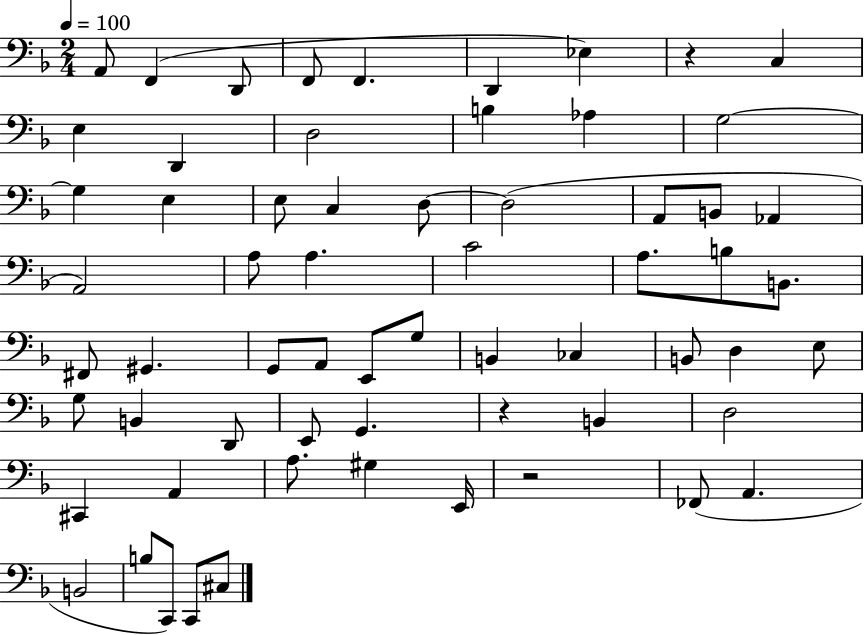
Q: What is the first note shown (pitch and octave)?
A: A2